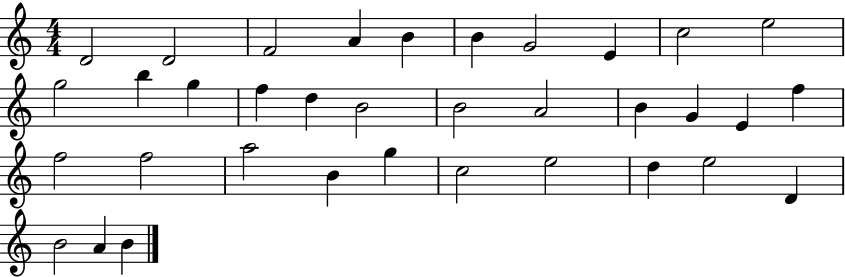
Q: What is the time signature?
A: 4/4